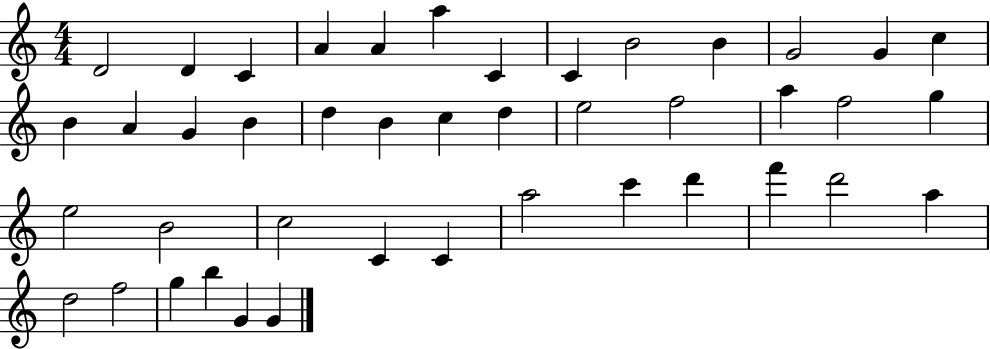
X:1
T:
M:4/4
L:1/8
K:C
D4 D2 C2 | A2 A2 a2 C2 | C2 B4 B2 | G4 G2 c2 |
B2 A2 G2 B2 | d2 B2 c2 d2 | e4 f4 | a2 f4 g2 |
e4 B4 | c4 C2 C2 | a4 c'2 d'2 | f'2 d'4 a2 |
d4 f4 | g2 b2 G2 G2 |]